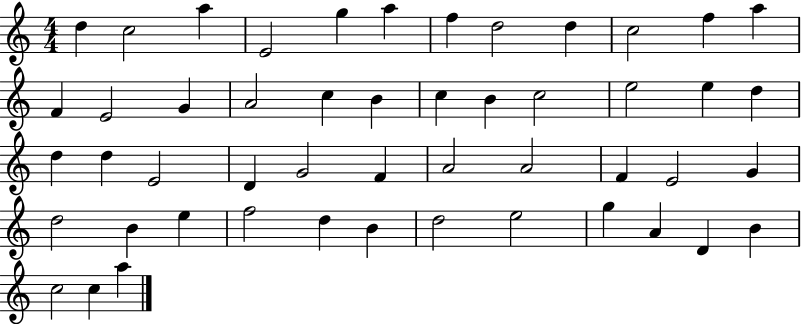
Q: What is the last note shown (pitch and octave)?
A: A5